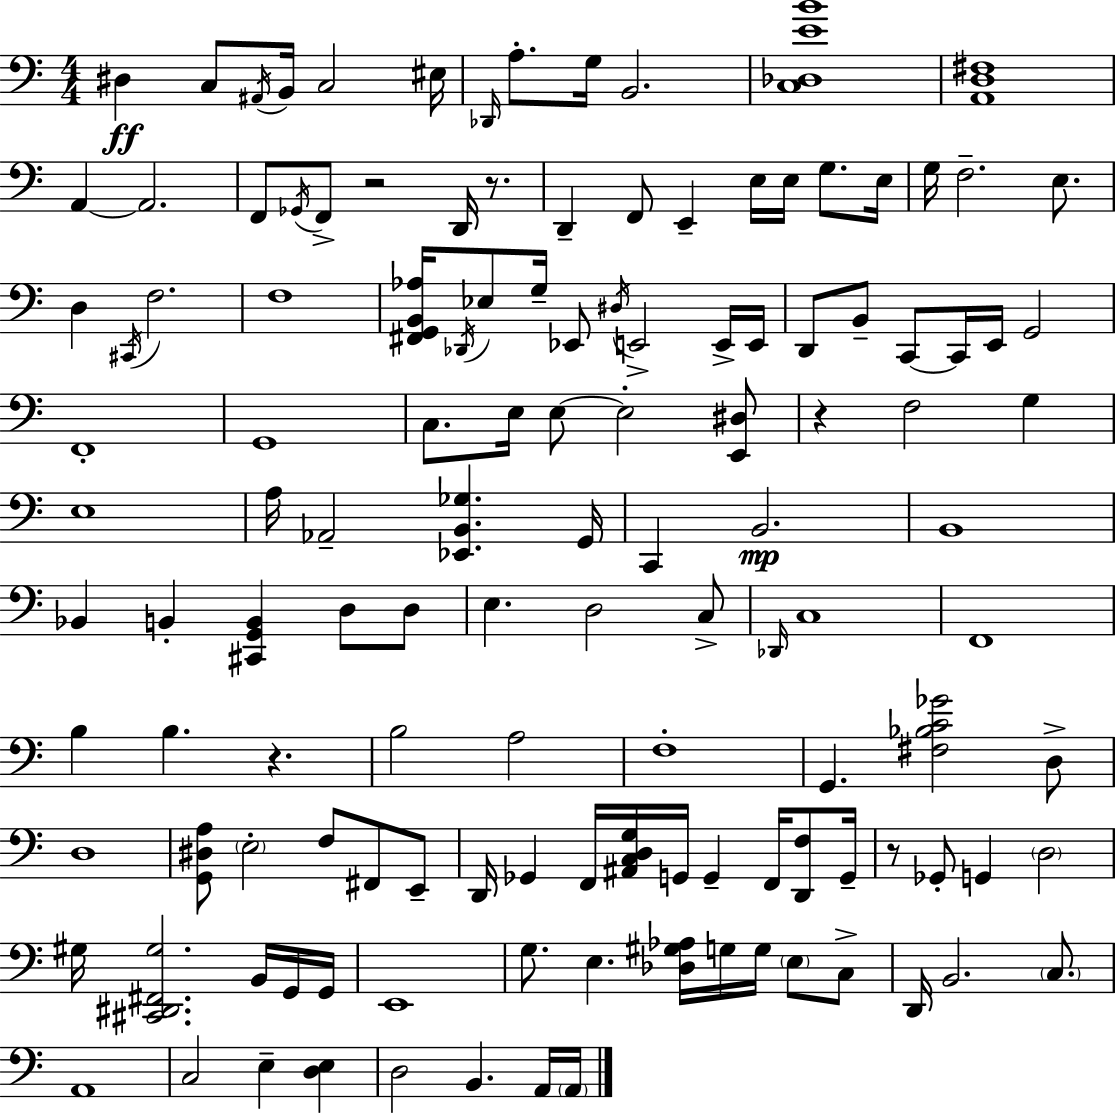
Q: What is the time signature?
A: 4/4